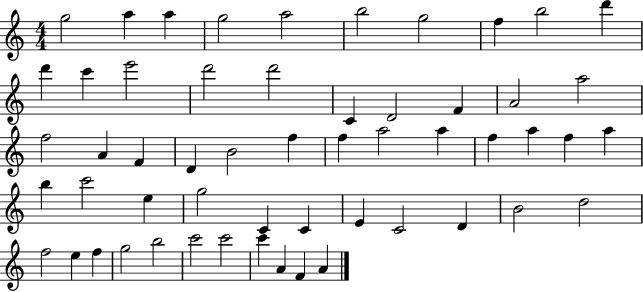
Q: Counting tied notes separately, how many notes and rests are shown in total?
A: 55